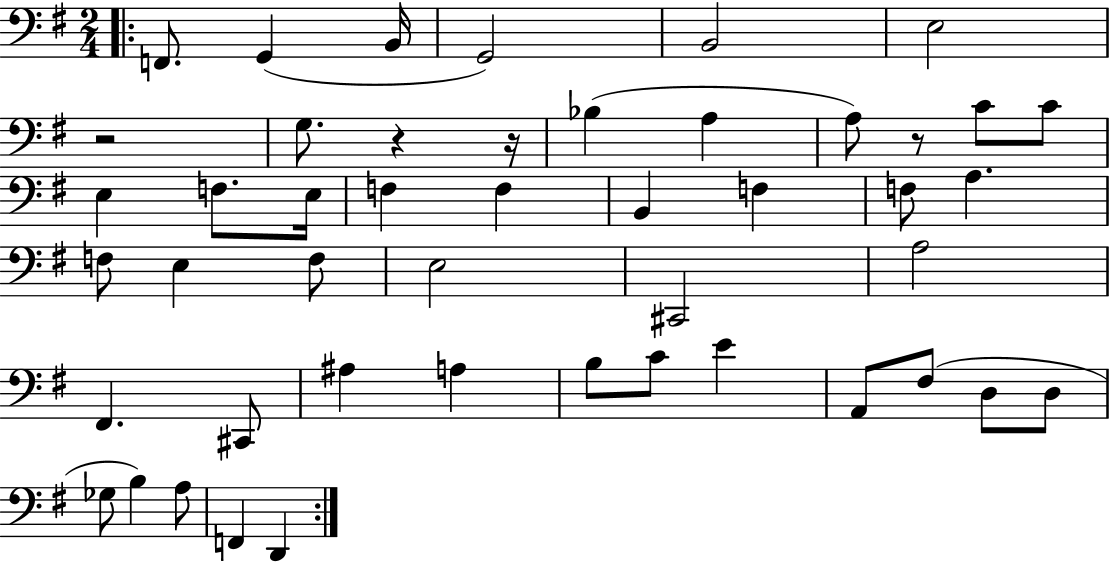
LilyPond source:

{
  \clef bass
  \numericTimeSignature
  \time 2/4
  \key g \major
  \repeat volta 2 { \bar ".|:" f,8. g,4( b,16 | g,2) | b,2 | e2 | \break r2 | g8. r4 r16 | bes4( a4 | a8) r8 c'8 c'8 | \break e4 f8. e16 | f4 f4 | b,4 f4 | f8 a4. | \break f8 e4 f8 | e2 | cis,2 | a2 | \break fis,4. cis,8 | ais4 a4 | b8 c'8 e'4 | a,8 fis8( d8 d8 | \break ges8 b4) a8 | f,4 d,4 | }
}